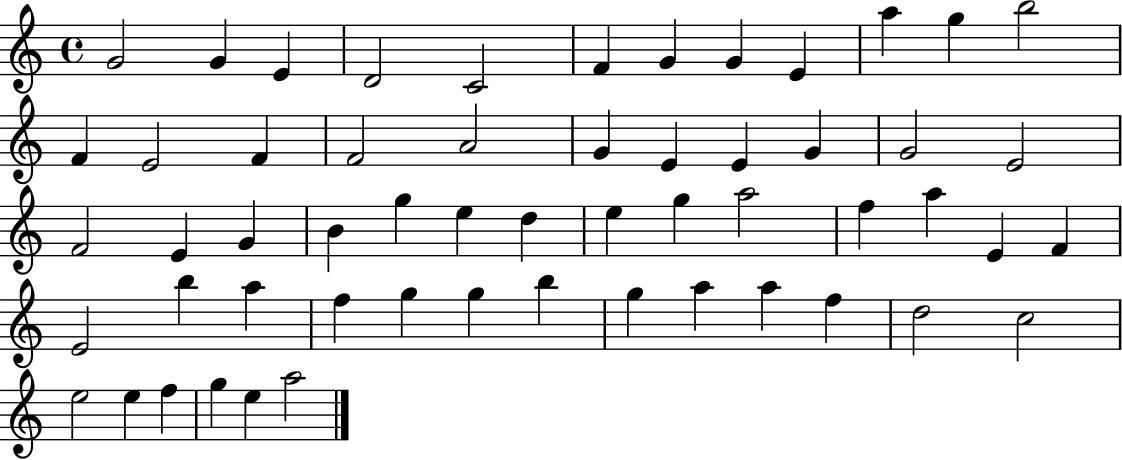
{
  \clef treble
  \time 4/4
  \defaultTimeSignature
  \key c \major
  g'2 g'4 e'4 | d'2 c'2 | f'4 g'4 g'4 e'4 | a''4 g''4 b''2 | \break f'4 e'2 f'4 | f'2 a'2 | g'4 e'4 e'4 g'4 | g'2 e'2 | \break f'2 e'4 g'4 | b'4 g''4 e''4 d''4 | e''4 g''4 a''2 | f''4 a''4 e'4 f'4 | \break e'2 b''4 a''4 | f''4 g''4 g''4 b''4 | g''4 a''4 a''4 f''4 | d''2 c''2 | \break e''2 e''4 f''4 | g''4 e''4 a''2 | \bar "|."
}